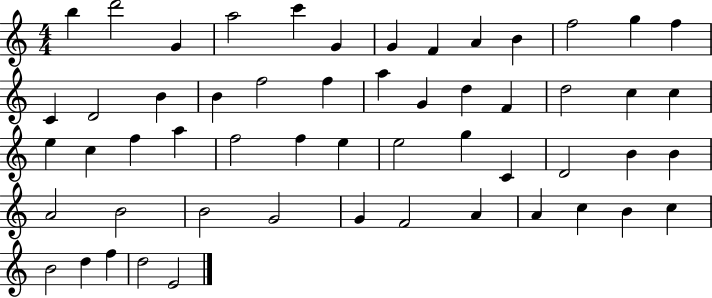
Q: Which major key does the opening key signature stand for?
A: C major